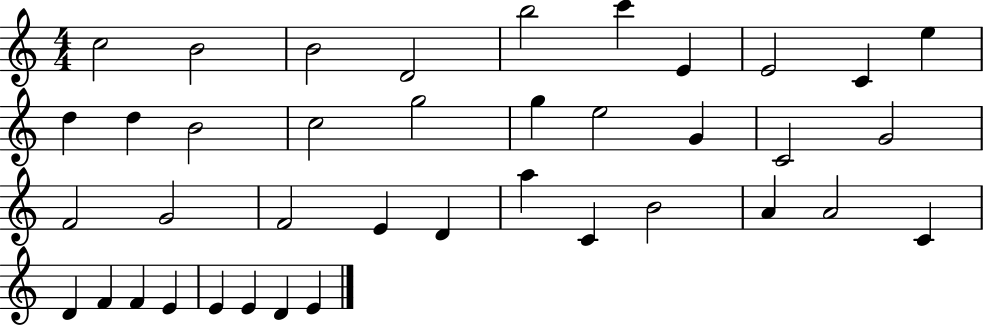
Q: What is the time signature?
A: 4/4